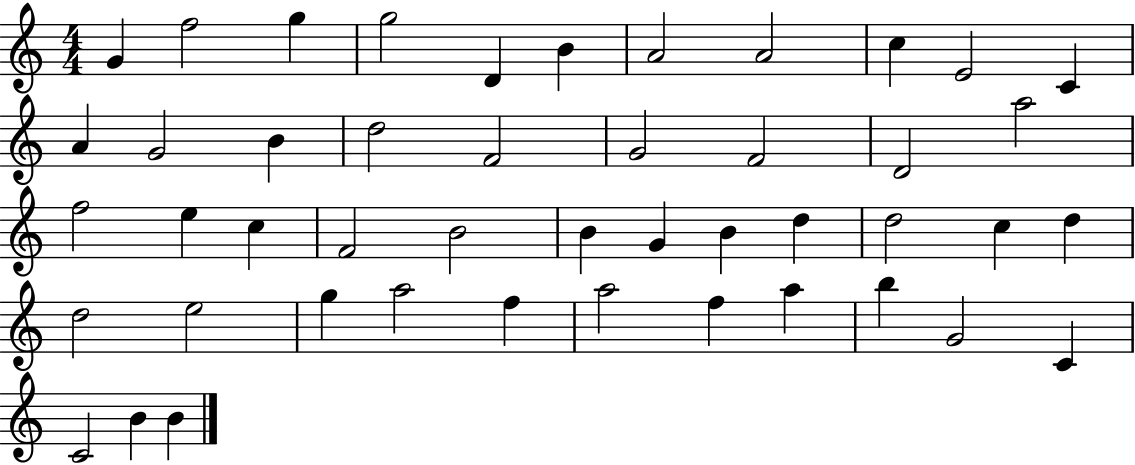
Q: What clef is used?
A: treble